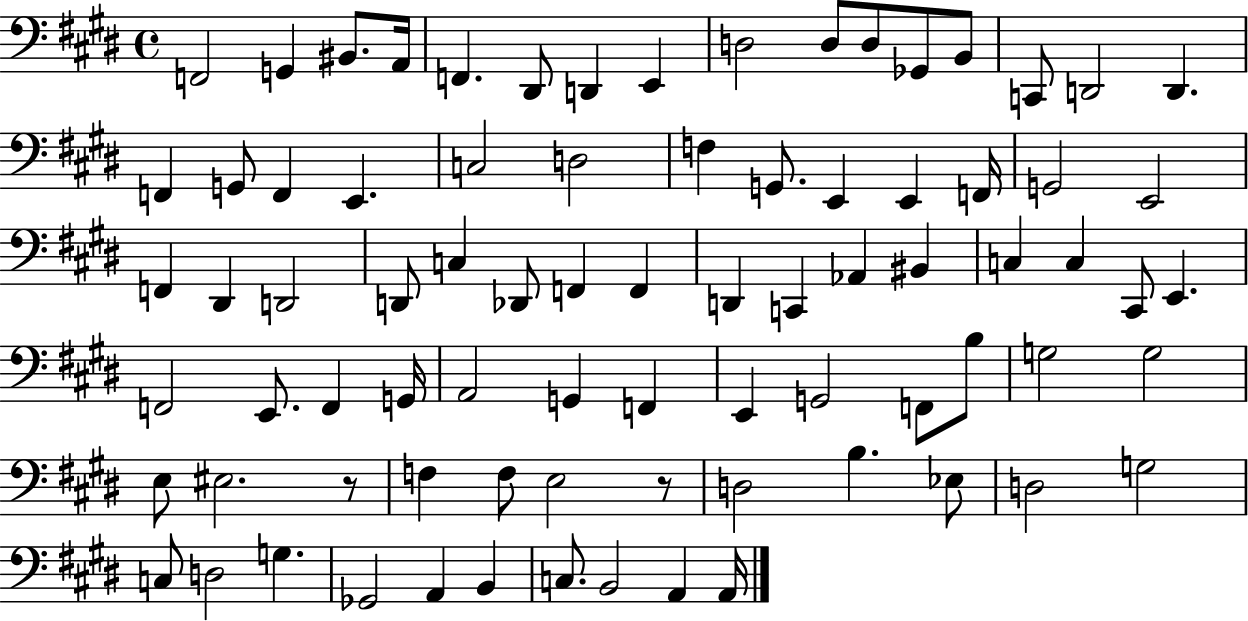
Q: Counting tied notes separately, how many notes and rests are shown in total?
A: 80